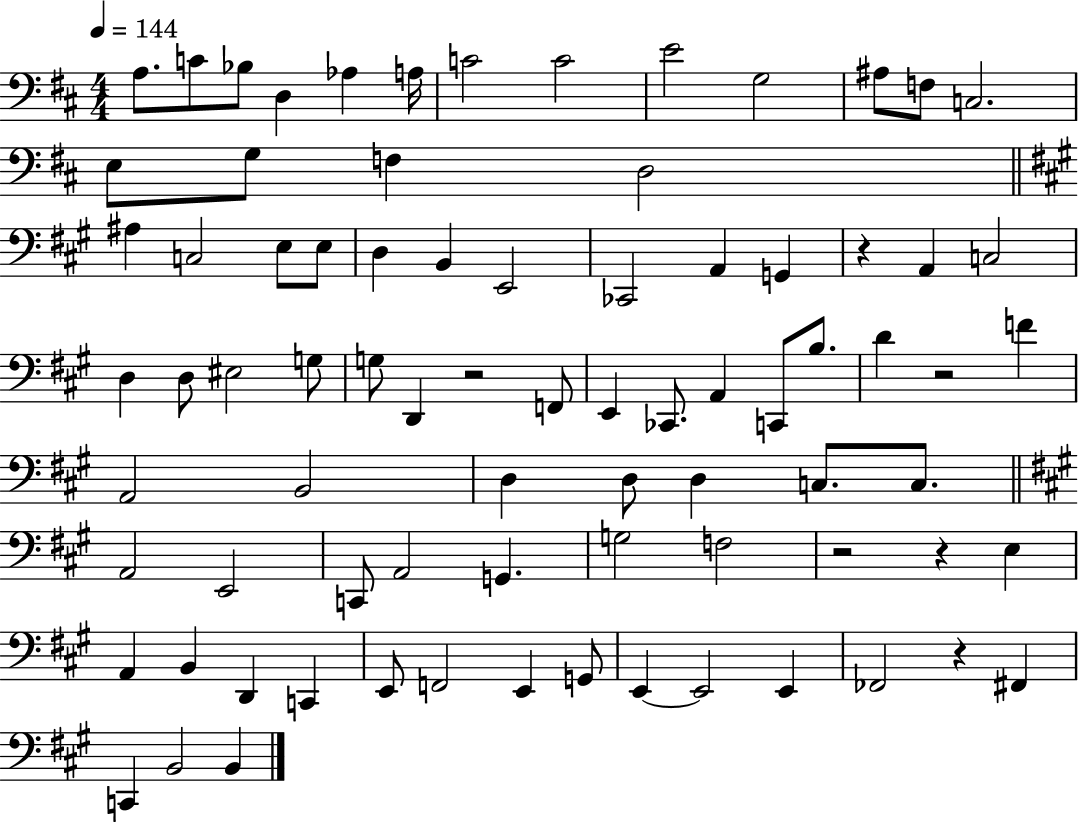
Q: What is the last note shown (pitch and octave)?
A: B2